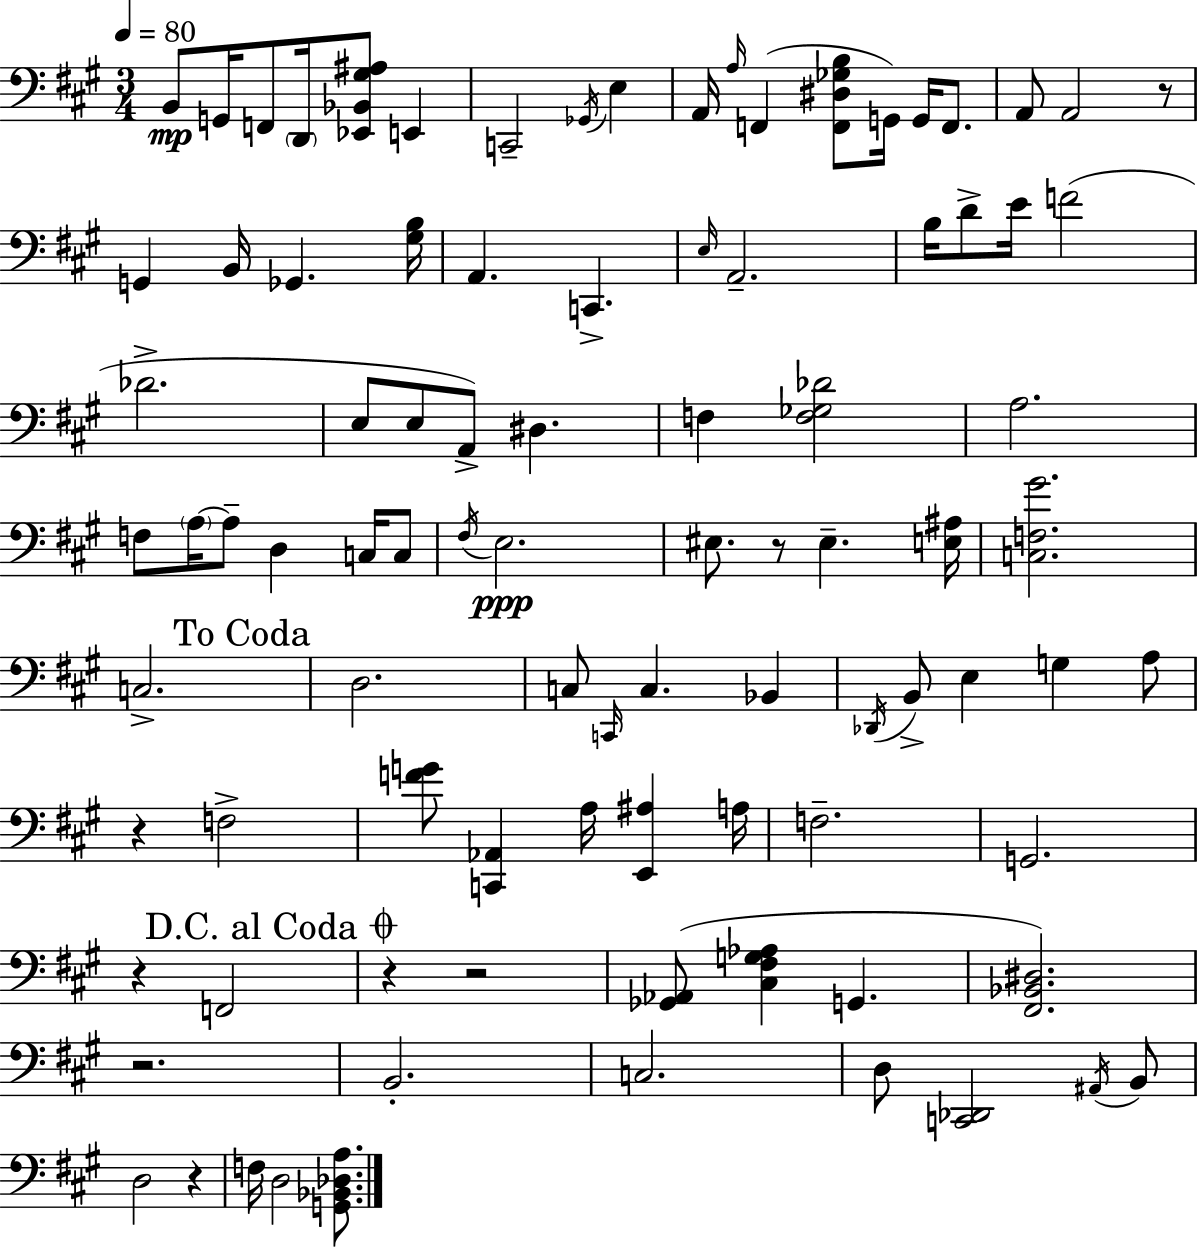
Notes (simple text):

B2/e G2/s F2/e D2/s [Eb2,Bb2,G#3,A#3]/e E2/q C2/h {Gb2/s} E3/q A2/s {A3/s} F2/q [F2,D#3,Gb3,B3]/e G2/s G2/s F2/e. A2/e A2/h R/e G2/q B2/s Gb2/q. [G#3,B3]/s A2/q. C2/q. {E3/s} A2/h. B3/s D4/e E4/s F4/h Db4/h. E3/e E3/e A2/e D#3/q. F3/q [F3,Gb3,Db4]/h A3/h. F3/e A3/s A3/e D3/q C3/s C3/e {F#3/s} E3/h. E#3/e. R/e E#3/q. [E3,A#3]/s [C3,F3,G#4]/h. C3/h. D3/h. C3/e {C2/s} C3/q. Bb2/q {Db2/s} B2/e E3/q G3/q A3/e R/q F3/h [F4,G4]/e [C2,Ab2]/q A3/s [E2,A#3]/q A3/s F3/h. G2/h. R/q F2/h R/q R/h [Gb2,Ab2]/e [C#3,F#3,G3,Ab3]/q G2/q. [F#2,Bb2,D#3]/h. R/h. B2/h. C3/h. D3/e [C2,Db2]/h {A#2/s} B2/e D3/h R/q F3/s D3/h [G2,Bb2,Db3,A3]/e.